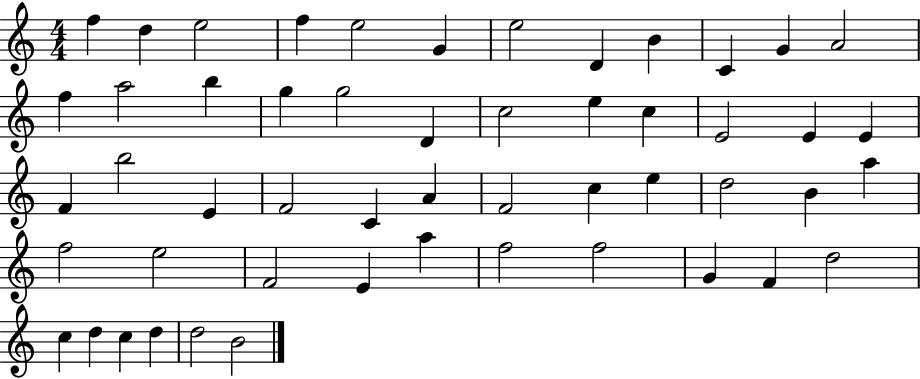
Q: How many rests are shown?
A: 0